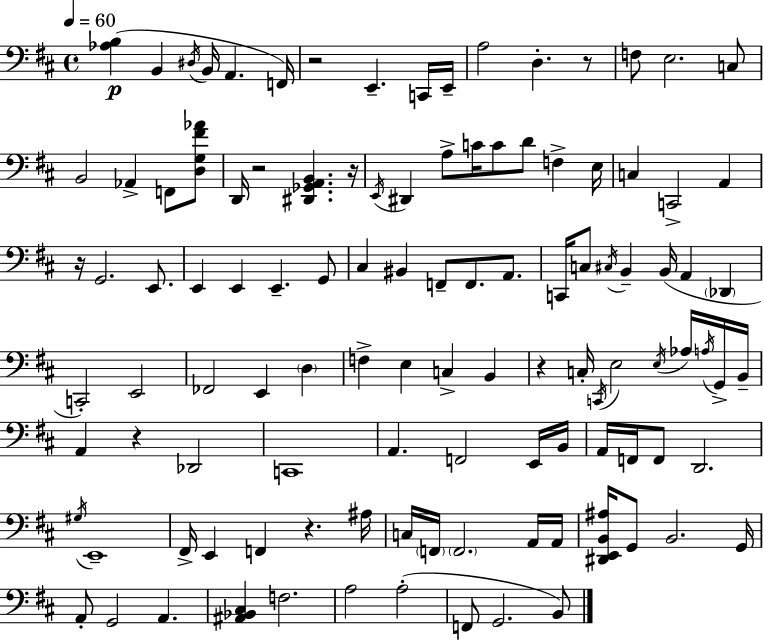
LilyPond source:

{
  \clef bass
  \time 4/4
  \defaultTimeSignature
  \key d \major
  \tempo 4 = 60
  <aes b>4(\p b,4 \acciaccatura { dis16 } b,16 a,4. f,16) | r2 e,4.-- c,16 e,16-- | a2 d4.-. r8 | f8 e2. c8 | \break b,2 aes,4-> f,8 <d g fis' aes'>8 | d,16 r2 <dis, ges, a, b,>4. r16 | \acciaccatura { e,16 } dis,4 a8-> c'16 c'8 d'8 f4-> e16 | c4 c,2-> a,4 | \break r16 g,2. e,8. | e,4 e,4 e,4.-- g,8 | cis4 bis,4 f,8-- f,8. a,8. | c,16 c8 \acciaccatura { cis16 } b,4-- b,16( a,4 \parenthesize des,4 | \break c,2-.) e,2 | fes,2 e,4 \parenthesize d4 | f4-> e4 c4-> b,4 | r4 c16-. \acciaccatura { c,16 } e2 \acciaccatura { e16 } aes16 \acciaccatura { a16 } g,16-> b,16-- | \break a,4 r4 des,2 | c,1 | a,4. f,2 e,16 b,16 | a,16 f,16 f,8 d,2. | \break \acciaccatura { gis16 } e,1-- | fis,16-> e,4 f,4 r4. ais16 | c16 \parenthesize f,16 \parenthesize f,2. a,16 a,16 | <dis, e, b, ais>16 g,8 b,2. g,16 | \break a,8-. g,2 a,4. | <ais, bes, cis>4 f2. | a2 a2-.( | f,8 g,2. b,8) | \break \bar "|."
}